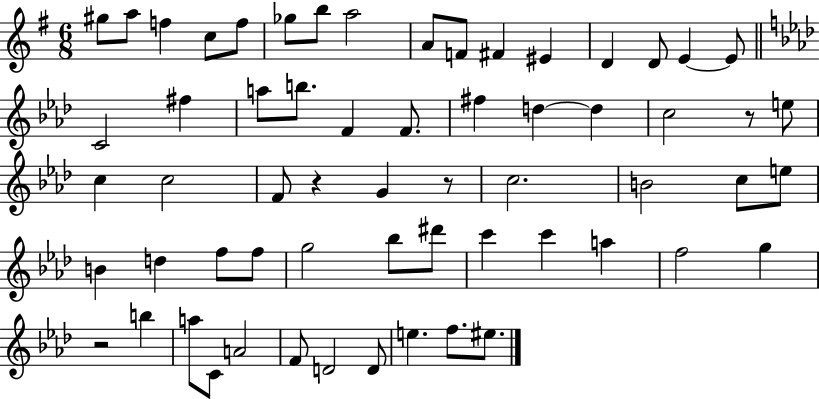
X:1
T:
M:6/8
L:1/8
K:G
^g a =f2 c =f | _g b a4 | A =F ^F2 ^E2 | D2 D E2- E ||
K:Fm
C4 ^f2 | =a =b3/2 F2 F3/2 | ^f2 =d2- =d2 | c4 z =e |
c2 c4 | F z2 G2 z | c6 | =B4 c =e |
=B2 =d2 f f | g4 b ^d' | c'2 c'2 =a2 | f4 g2 |
z4 =b2 | =a C =A4 | F =D4 =D | =e3 f3/2 ^e3/2 |]